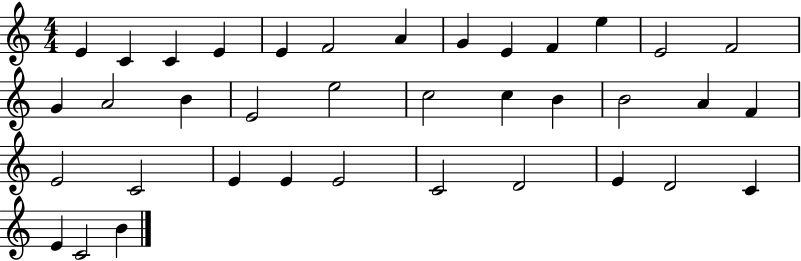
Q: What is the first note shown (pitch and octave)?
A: E4